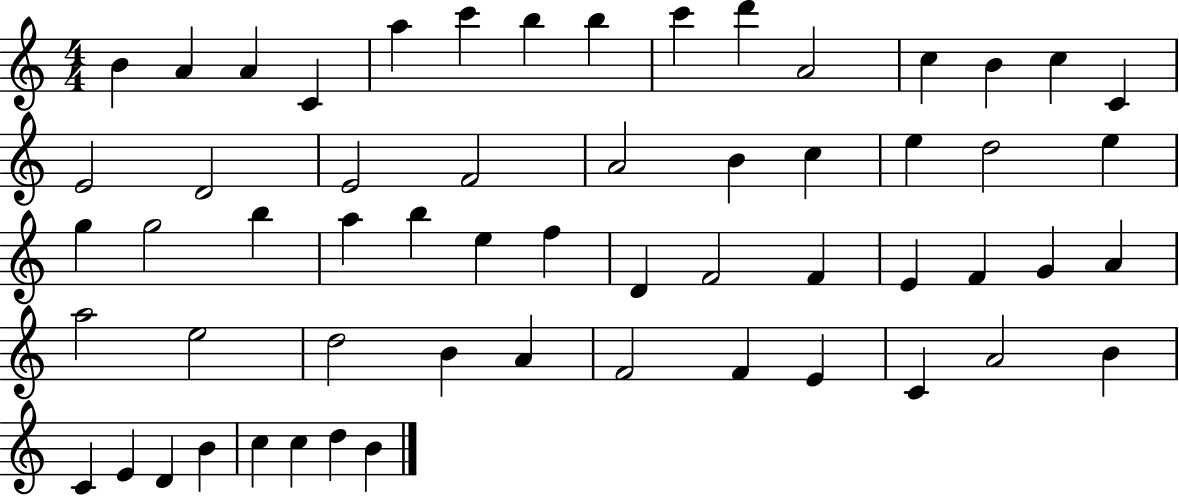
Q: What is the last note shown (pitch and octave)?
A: B4